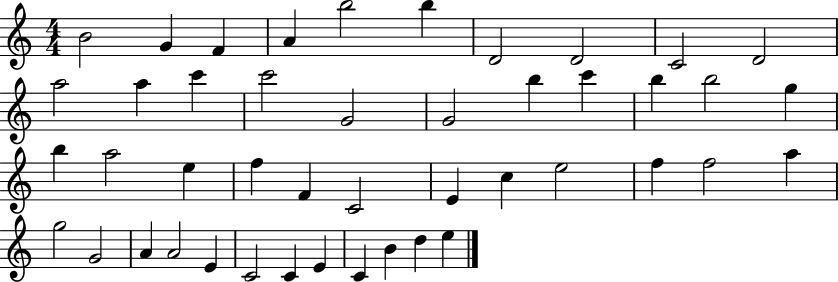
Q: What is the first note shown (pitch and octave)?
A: B4